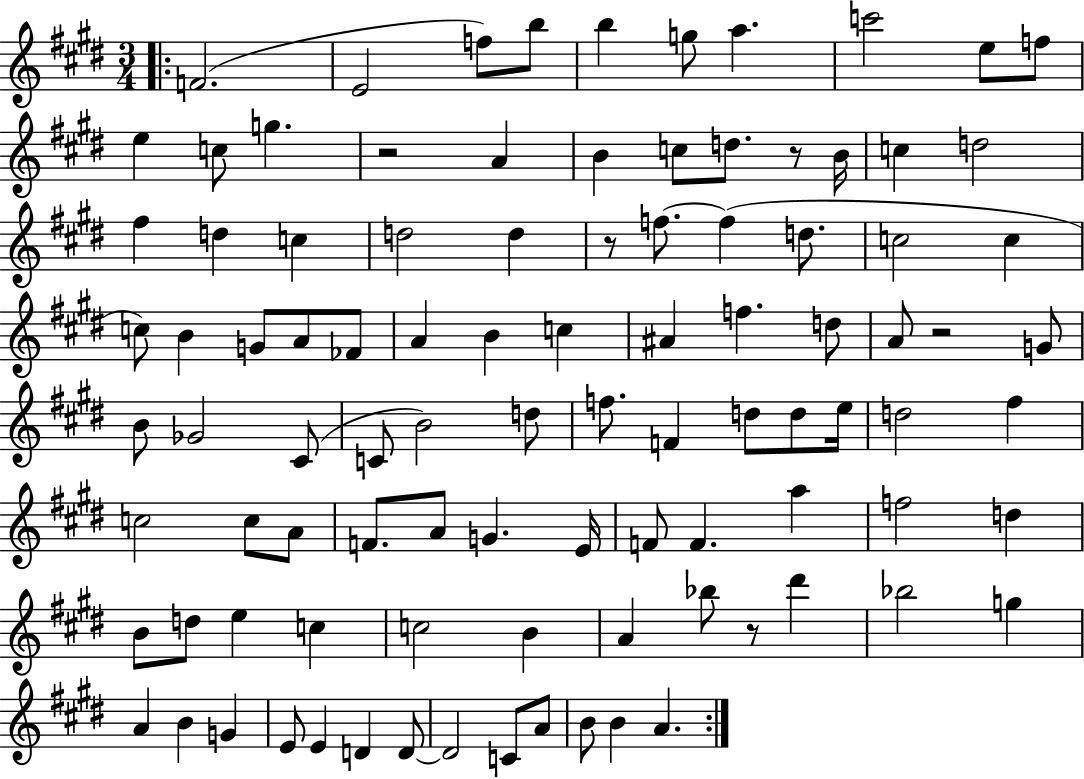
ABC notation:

X:1
T:
M:3/4
L:1/8
K:E
|: (=F6 | E4 =f) b | b2 =g a3 | =c'4 e =f |
e2 =c =g3 | z4 A2 | B2 =c =d3/2 z B/2 | =c2 =d4 |
f2 =d2 =c2 | =d4 =d2 | z =f3/2- (=f2 =d3/2 | =c4 =c2 |
=c) B2 =G A _F | A2 B2 =c2 | ^A2 =f3 =d | A z4 =G |
B _G4 (C | =C B4) =d | =f3/2 =F2 =d =d e/2 | =d4 f2 |
=c4 =c A | =F3/2 A =G3 E/2 | =F =F3 a2 | =f4 =d2 |
B =d e2 =c2 | =c4 B2 | A2 _b z d'2 | _b4 =g2 |
A2 B2 =G2 | E E2 =D2 =D- | =D4 =C A | B B2 A3 :|